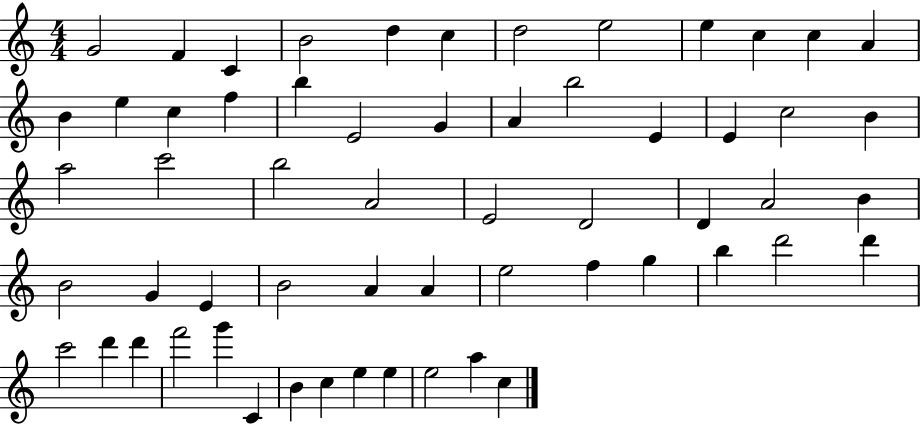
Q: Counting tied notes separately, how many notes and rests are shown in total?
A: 59